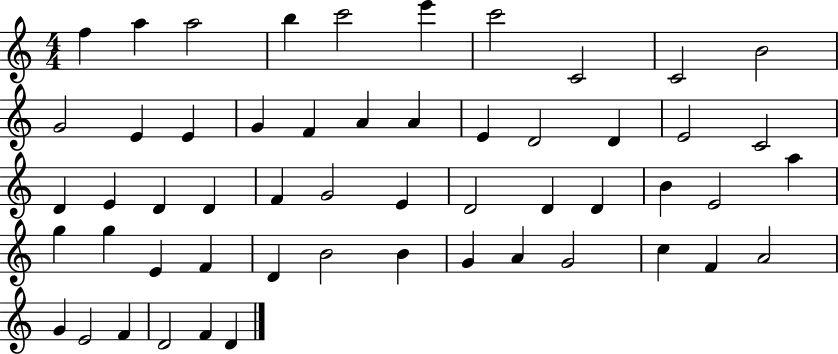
F5/q A5/q A5/h B5/q C6/h E6/q C6/h C4/h C4/h B4/h G4/h E4/q E4/q G4/q F4/q A4/q A4/q E4/q D4/h D4/q E4/h C4/h D4/q E4/q D4/q D4/q F4/q G4/h E4/q D4/h D4/q D4/q B4/q E4/h A5/q G5/q G5/q E4/q F4/q D4/q B4/h B4/q G4/q A4/q G4/h C5/q F4/q A4/h G4/q E4/h F4/q D4/h F4/q D4/q